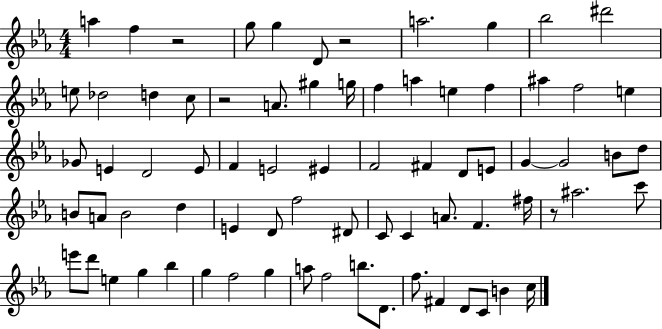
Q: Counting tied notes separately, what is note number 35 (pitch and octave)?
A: G4